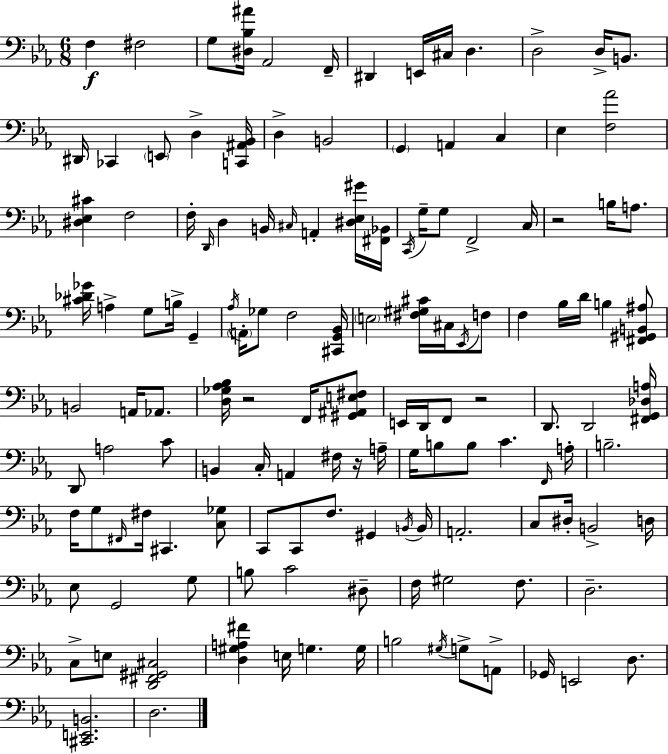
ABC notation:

X:1
T:
M:6/8
L:1/8
K:Cm clef=bass
!f!F,2 ^F,4 | G, [^D,B,^A]/2 _A,,4 !tenuto!F,,/2 | ^D,,2 =E,,/2 ^C,/2 =D,3 | !accent!D,4 !accent!D,/2 =B,,3/2 |
^D,,/2 _C,,2 =E,, !accent!=D,2 [=C,,^A,,B,,]/2 | !accent!D,2 =B,,4 | G,,2 =A,,2 C,2 | E,2 [F,A]4 |
[^D,E,^C]2 F,4 | .F,/2 {D,,/2} D,2 =B,,/2 {^C,/2} .=A,,2 [^D,E,^G]/2 [^F,,_B,,]/2 | {/C,,/2} !tenuto!G,/2 G, !accent!F,,4 C,/2 | z4 =B,/2 =A,3/2 |
[^C_D_G]/2 !accent!=A,2 =G, !accent!=B,/2 !tenuto!=G,,2 | {/A,/2} .=A,,/2 _G, F,4 [^C,,=G,,B,,]/2 | =E,4 [^F,^G,^C]/2 ^C,/2 {/_E,,/2} =F, | F,2 B,/2 D/2 =B,2 [^F,,^G,,=B,,^A,] |
=B,,4 =A,,/2 _A,,3/2 | [D,_G,A,B,]/2 z4 F,,/2 [^G,,^A,,=E,^F,] | =E,,/2 D,,/2 F,, z4 | D,,3/2 D,,4 [^F,,G,,_D,=A,]/2 |
D,, =A,4 C | =B,,2 .C,/2 =A,,2 ^F,/2 z/2 !tenuto!=A,/2 | G,/2 =B, =B, C3 {F,,/2} .=A,/2 | !tenuto!=B,6 |
F,/2 G, {^F,,/2} ^F,/2 ^C,,3 [=C,_G,] | C,, C,, F,3/2 ^G,,2 {/=B,,/2} =B,,/2 | .=A,,6 | C, .^D,/2 !accent!=B,,4 =D,/2 |
E, G,,4 G, | =B, C4 !tenuto!^D, | F,/2 ^G,4 F,3/2 | !tenuto!D,6 |
!accent!C, =E, [D,,^F,,^G,,^C,]4 | [D,^G,=A,^F]2 =E,/2 =G,3 =G,/2 | =B,4 {/^G,/2} !accent!=G, !accent!=A,, | _G,,/2 =E,,4 D,3/2 |
[^C,,=E,,=B,,]6 | D,6 |]